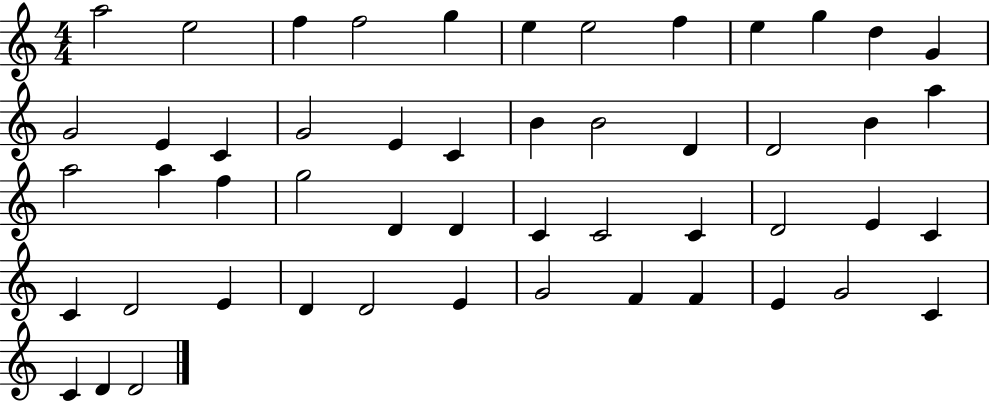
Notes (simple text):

A5/h E5/h F5/q F5/h G5/q E5/q E5/h F5/q E5/q G5/q D5/q G4/q G4/h E4/q C4/q G4/h E4/q C4/q B4/q B4/h D4/q D4/h B4/q A5/q A5/h A5/q F5/q G5/h D4/q D4/q C4/q C4/h C4/q D4/h E4/q C4/q C4/q D4/h E4/q D4/q D4/h E4/q G4/h F4/q F4/q E4/q G4/h C4/q C4/q D4/q D4/h